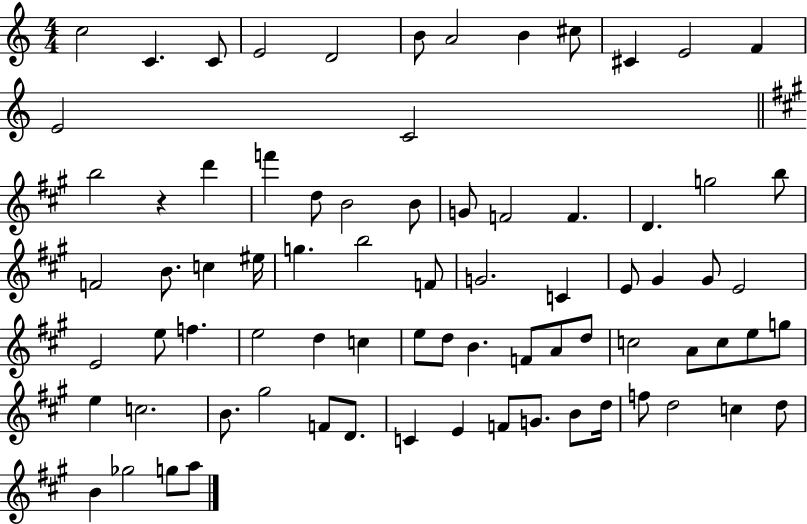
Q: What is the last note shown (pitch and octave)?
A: A5